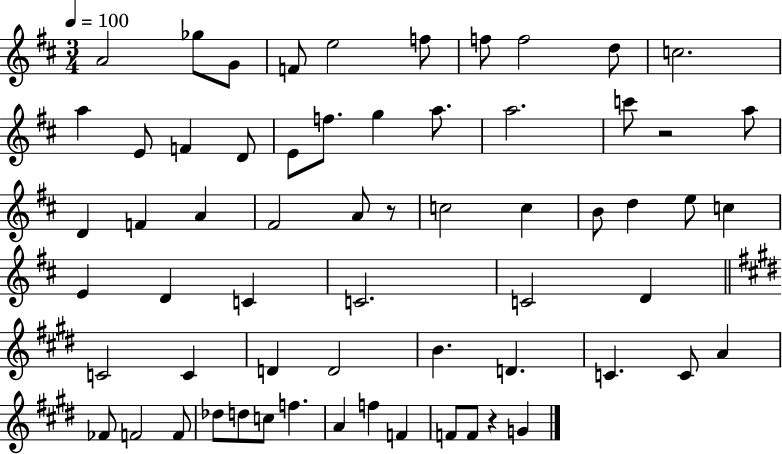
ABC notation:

X:1
T:
M:3/4
L:1/8
Q:1/4=100
K:D
A4 _g =G | =F e4 =f | =f =f4 d | =c6 |
a2 E =F2 D | E =f3/2 g2 a3/2 | a6 | =c' z4 a |
D2 =F2 A2 | F4 A z | =c4 =c2 | B d2 e =c2 |
E2 D2 =C2 | =C6 | =C4 D2 ||
K:E
=C4 =C2 | =D2 =D4 | B3 =D3 | =C3 =C A2 |
_F =F4 =F | _d =d =c =f3 | A2 =f2 =F2 | =F =F z2 =G2 |]